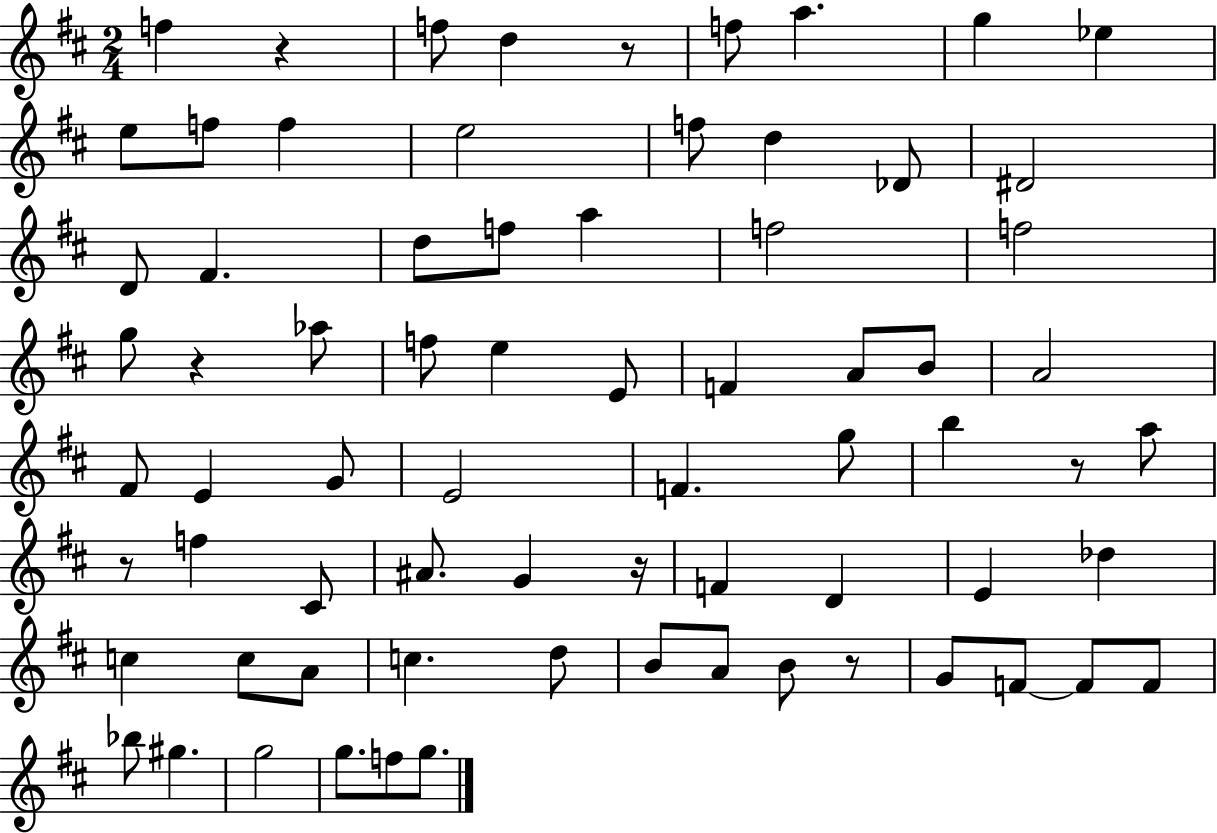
X:1
T:
M:2/4
L:1/8
K:D
=f2 z2 | =f d2 z | =f a3 | g2 _e2 |
e =f =f2 | e4 | =f d2 _D | ^D4 |
D F3 | d =f a2 | =f4 | =f4 |
g z2 _a | =f e2 E | =F2 A B | A4 |
F E2 G | E4 | =F3 g | b2 z a |
z =f2 C | ^A3/2 G2 z/2 | =F2 D2 | E2 _d2 |
=c2 =c A | =c3 d | B A B z | G =F- =F =F |
_b ^g3 | g4 | g3/2 =f g3/2 |]